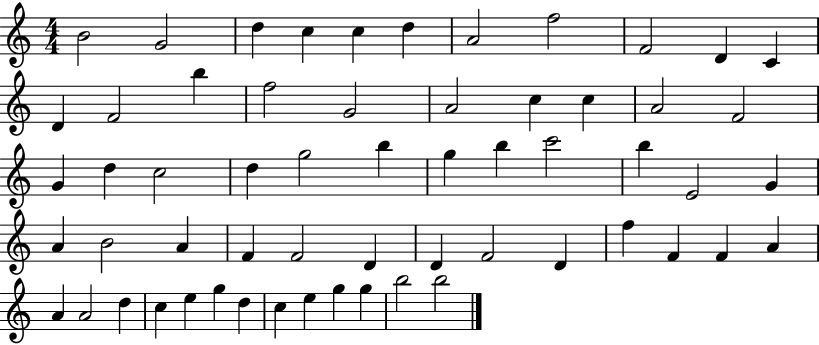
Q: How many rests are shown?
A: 0